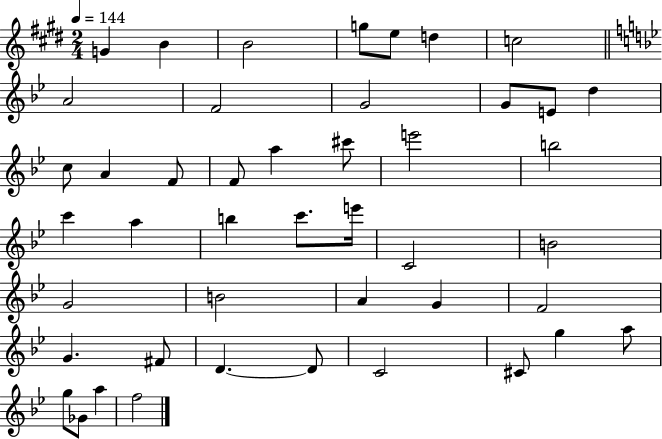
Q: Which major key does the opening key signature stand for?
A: E major